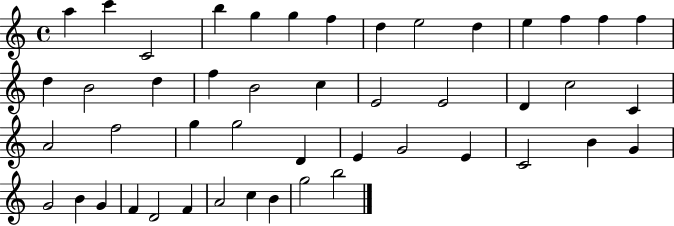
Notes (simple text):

A5/q C6/q C4/h B5/q G5/q G5/q F5/q D5/q E5/h D5/q E5/q F5/q F5/q F5/q D5/q B4/h D5/q F5/q B4/h C5/q E4/h E4/h D4/q C5/h C4/q A4/h F5/h G5/q G5/h D4/q E4/q G4/h E4/q C4/h B4/q G4/q G4/h B4/q G4/q F4/q D4/h F4/q A4/h C5/q B4/q G5/h B5/h